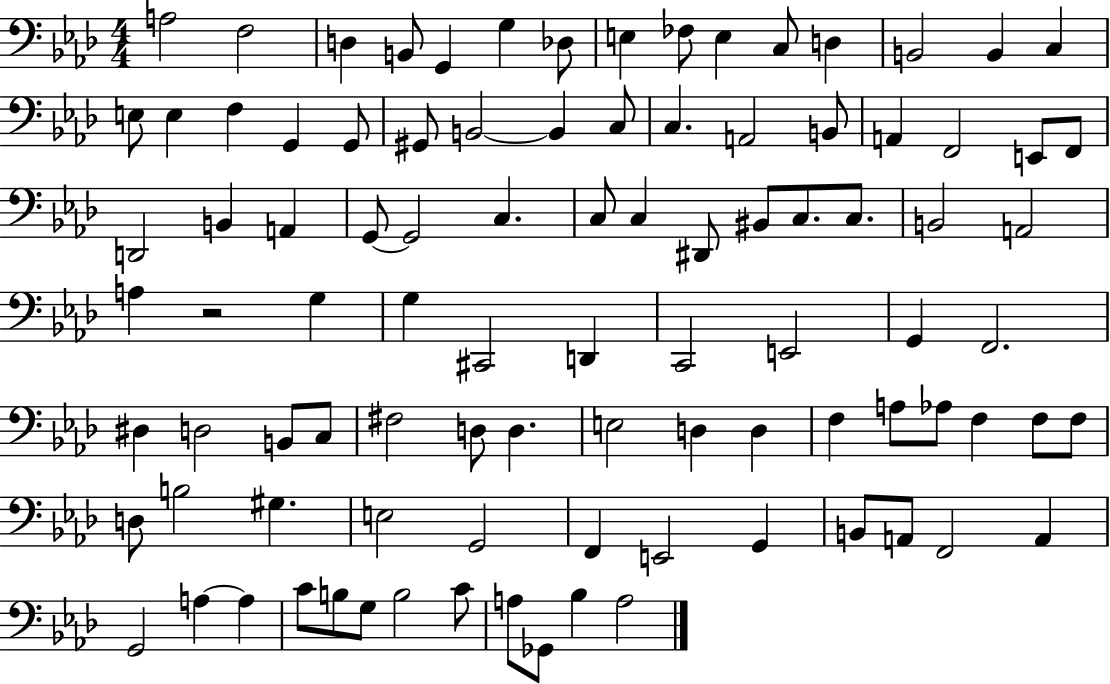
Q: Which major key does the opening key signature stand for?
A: Ab major